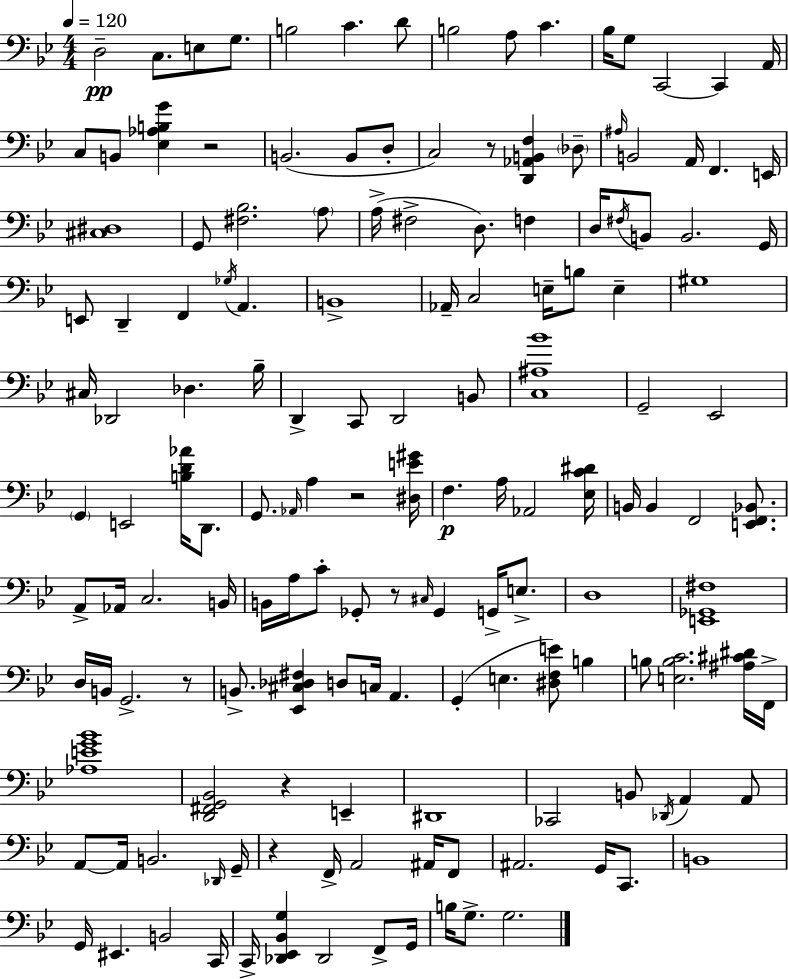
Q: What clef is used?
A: bass